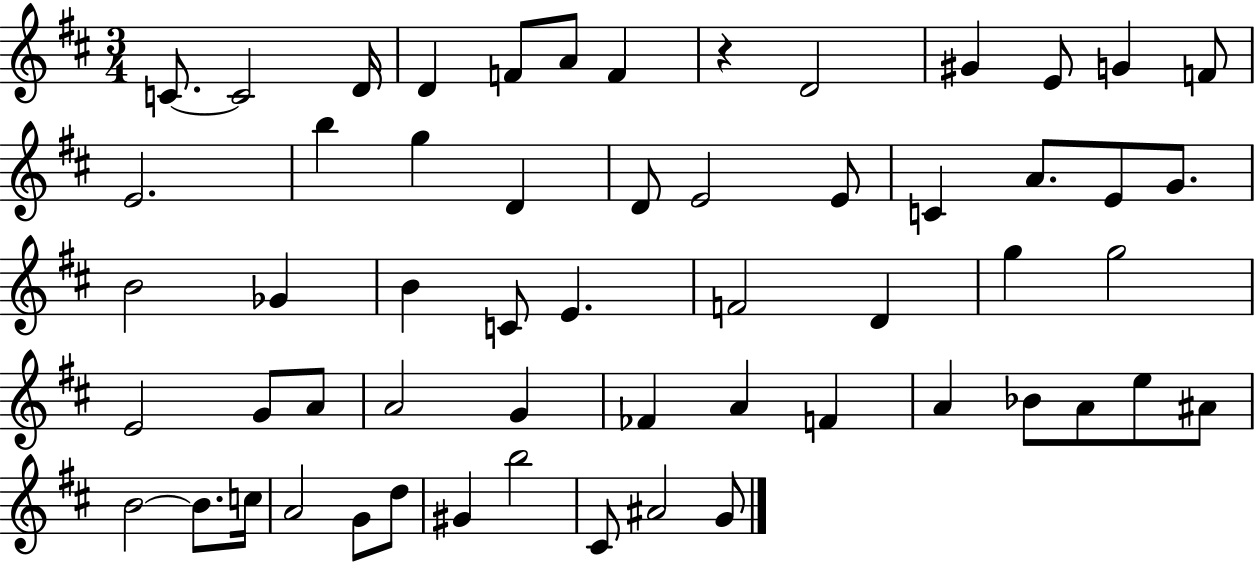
X:1
T:
M:3/4
L:1/8
K:D
=C3/2- =C4 D/2 | D2 =F A =F2 | z2 D4 | ^G2 E =G2 =F |
E6 | b2 g2 D2 | D E4 E | =C2 A3/2 E G3/2 |
B4 _G2 | B2 =C E3 | =F4 D2 | g2 g4 |
E4 G A | A4 G2 | _F2 A2 =F2 | A2 _B A e ^A |
B4- B3/2 =c/2 | A4 G d | ^G2 b4 | C ^A4 G |]